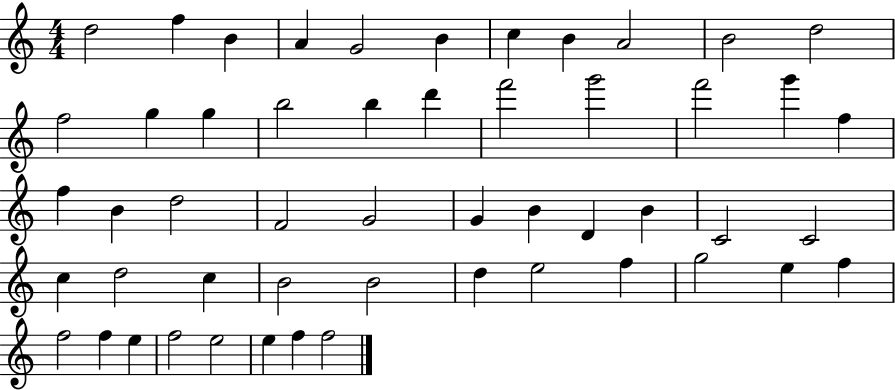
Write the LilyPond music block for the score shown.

{
  \clef treble
  \numericTimeSignature
  \time 4/4
  \key c \major
  d''2 f''4 b'4 | a'4 g'2 b'4 | c''4 b'4 a'2 | b'2 d''2 | \break f''2 g''4 g''4 | b''2 b''4 d'''4 | f'''2 g'''2 | f'''2 g'''4 f''4 | \break f''4 b'4 d''2 | f'2 g'2 | g'4 b'4 d'4 b'4 | c'2 c'2 | \break c''4 d''2 c''4 | b'2 b'2 | d''4 e''2 f''4 | g''2 e''4 f''4 | \break f''2 f''4 e''4 | f''2 e''2 | e''4 f''4 f''2 | \bar "|."
}